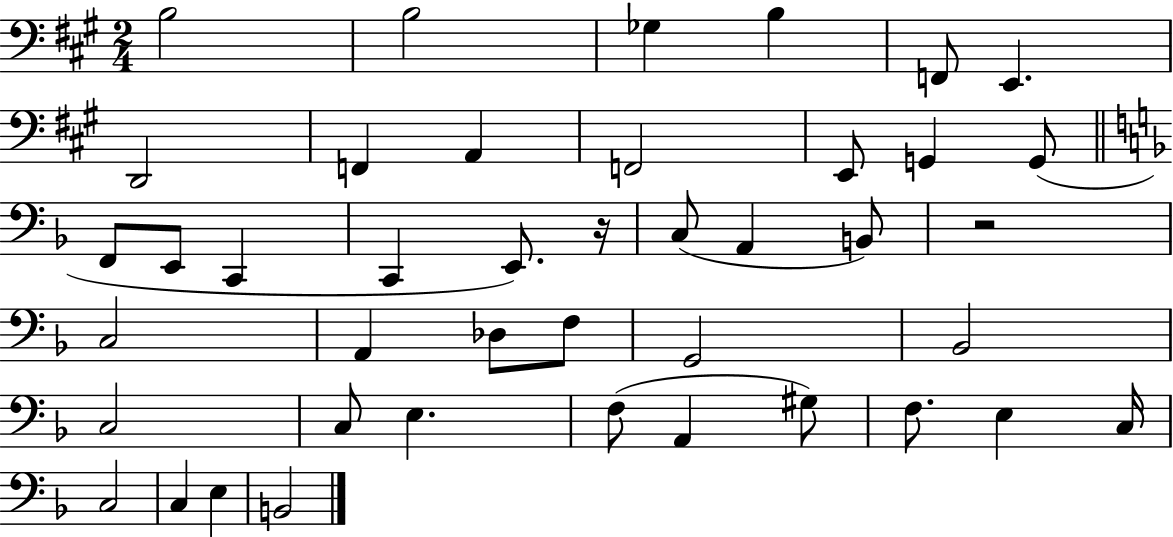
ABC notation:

X:1
T:
M:2/4
L:1/8
K:A clef=bass
B,4 | B,4 | _G,2 B,2 | =F,, E,,3 |
D,,4 | =F,,2 A,,2 | =F,,4 | E,, =G,,2 (=G,, ||
K:F clef=bass
F,, E,, C,,2 | C,,2 E,,3/2) z/2 | (C, A,,2 =B,,) | z4 |
C,4 | A,,2 _D, F, | G,,4 | B,,4 |
C,4 | C, E,3 | (F, A,,2 ^G,) | F,3/2 E,2 C,/2 |
C,4 | C,2 E,2 | =B,,4 |]